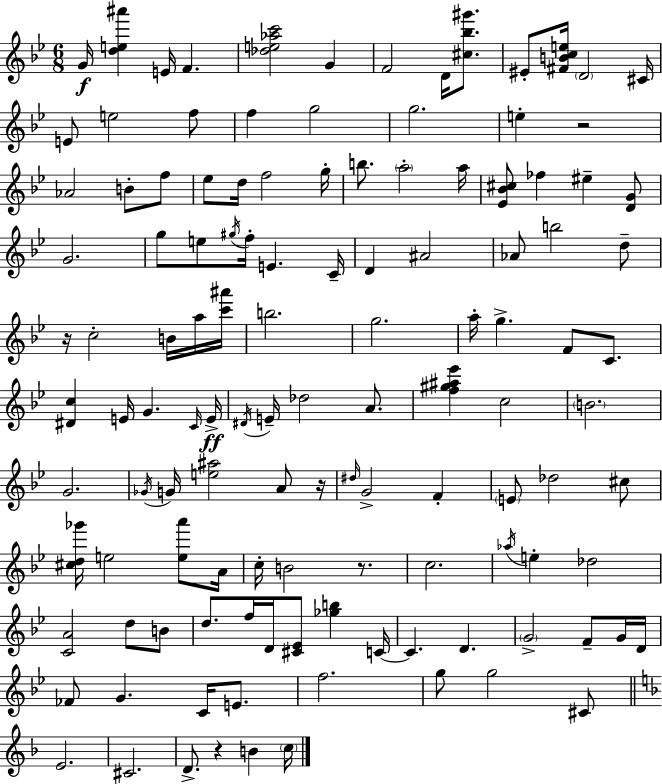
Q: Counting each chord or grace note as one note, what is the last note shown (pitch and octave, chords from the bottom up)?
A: C5